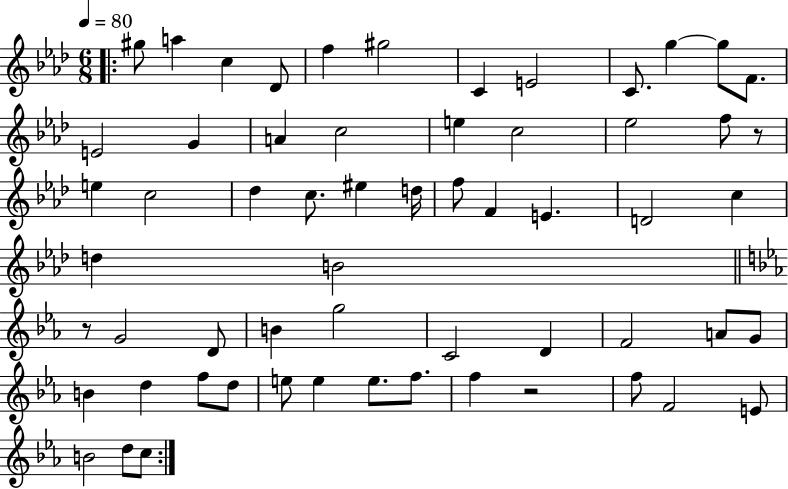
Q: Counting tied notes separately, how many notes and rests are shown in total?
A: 60